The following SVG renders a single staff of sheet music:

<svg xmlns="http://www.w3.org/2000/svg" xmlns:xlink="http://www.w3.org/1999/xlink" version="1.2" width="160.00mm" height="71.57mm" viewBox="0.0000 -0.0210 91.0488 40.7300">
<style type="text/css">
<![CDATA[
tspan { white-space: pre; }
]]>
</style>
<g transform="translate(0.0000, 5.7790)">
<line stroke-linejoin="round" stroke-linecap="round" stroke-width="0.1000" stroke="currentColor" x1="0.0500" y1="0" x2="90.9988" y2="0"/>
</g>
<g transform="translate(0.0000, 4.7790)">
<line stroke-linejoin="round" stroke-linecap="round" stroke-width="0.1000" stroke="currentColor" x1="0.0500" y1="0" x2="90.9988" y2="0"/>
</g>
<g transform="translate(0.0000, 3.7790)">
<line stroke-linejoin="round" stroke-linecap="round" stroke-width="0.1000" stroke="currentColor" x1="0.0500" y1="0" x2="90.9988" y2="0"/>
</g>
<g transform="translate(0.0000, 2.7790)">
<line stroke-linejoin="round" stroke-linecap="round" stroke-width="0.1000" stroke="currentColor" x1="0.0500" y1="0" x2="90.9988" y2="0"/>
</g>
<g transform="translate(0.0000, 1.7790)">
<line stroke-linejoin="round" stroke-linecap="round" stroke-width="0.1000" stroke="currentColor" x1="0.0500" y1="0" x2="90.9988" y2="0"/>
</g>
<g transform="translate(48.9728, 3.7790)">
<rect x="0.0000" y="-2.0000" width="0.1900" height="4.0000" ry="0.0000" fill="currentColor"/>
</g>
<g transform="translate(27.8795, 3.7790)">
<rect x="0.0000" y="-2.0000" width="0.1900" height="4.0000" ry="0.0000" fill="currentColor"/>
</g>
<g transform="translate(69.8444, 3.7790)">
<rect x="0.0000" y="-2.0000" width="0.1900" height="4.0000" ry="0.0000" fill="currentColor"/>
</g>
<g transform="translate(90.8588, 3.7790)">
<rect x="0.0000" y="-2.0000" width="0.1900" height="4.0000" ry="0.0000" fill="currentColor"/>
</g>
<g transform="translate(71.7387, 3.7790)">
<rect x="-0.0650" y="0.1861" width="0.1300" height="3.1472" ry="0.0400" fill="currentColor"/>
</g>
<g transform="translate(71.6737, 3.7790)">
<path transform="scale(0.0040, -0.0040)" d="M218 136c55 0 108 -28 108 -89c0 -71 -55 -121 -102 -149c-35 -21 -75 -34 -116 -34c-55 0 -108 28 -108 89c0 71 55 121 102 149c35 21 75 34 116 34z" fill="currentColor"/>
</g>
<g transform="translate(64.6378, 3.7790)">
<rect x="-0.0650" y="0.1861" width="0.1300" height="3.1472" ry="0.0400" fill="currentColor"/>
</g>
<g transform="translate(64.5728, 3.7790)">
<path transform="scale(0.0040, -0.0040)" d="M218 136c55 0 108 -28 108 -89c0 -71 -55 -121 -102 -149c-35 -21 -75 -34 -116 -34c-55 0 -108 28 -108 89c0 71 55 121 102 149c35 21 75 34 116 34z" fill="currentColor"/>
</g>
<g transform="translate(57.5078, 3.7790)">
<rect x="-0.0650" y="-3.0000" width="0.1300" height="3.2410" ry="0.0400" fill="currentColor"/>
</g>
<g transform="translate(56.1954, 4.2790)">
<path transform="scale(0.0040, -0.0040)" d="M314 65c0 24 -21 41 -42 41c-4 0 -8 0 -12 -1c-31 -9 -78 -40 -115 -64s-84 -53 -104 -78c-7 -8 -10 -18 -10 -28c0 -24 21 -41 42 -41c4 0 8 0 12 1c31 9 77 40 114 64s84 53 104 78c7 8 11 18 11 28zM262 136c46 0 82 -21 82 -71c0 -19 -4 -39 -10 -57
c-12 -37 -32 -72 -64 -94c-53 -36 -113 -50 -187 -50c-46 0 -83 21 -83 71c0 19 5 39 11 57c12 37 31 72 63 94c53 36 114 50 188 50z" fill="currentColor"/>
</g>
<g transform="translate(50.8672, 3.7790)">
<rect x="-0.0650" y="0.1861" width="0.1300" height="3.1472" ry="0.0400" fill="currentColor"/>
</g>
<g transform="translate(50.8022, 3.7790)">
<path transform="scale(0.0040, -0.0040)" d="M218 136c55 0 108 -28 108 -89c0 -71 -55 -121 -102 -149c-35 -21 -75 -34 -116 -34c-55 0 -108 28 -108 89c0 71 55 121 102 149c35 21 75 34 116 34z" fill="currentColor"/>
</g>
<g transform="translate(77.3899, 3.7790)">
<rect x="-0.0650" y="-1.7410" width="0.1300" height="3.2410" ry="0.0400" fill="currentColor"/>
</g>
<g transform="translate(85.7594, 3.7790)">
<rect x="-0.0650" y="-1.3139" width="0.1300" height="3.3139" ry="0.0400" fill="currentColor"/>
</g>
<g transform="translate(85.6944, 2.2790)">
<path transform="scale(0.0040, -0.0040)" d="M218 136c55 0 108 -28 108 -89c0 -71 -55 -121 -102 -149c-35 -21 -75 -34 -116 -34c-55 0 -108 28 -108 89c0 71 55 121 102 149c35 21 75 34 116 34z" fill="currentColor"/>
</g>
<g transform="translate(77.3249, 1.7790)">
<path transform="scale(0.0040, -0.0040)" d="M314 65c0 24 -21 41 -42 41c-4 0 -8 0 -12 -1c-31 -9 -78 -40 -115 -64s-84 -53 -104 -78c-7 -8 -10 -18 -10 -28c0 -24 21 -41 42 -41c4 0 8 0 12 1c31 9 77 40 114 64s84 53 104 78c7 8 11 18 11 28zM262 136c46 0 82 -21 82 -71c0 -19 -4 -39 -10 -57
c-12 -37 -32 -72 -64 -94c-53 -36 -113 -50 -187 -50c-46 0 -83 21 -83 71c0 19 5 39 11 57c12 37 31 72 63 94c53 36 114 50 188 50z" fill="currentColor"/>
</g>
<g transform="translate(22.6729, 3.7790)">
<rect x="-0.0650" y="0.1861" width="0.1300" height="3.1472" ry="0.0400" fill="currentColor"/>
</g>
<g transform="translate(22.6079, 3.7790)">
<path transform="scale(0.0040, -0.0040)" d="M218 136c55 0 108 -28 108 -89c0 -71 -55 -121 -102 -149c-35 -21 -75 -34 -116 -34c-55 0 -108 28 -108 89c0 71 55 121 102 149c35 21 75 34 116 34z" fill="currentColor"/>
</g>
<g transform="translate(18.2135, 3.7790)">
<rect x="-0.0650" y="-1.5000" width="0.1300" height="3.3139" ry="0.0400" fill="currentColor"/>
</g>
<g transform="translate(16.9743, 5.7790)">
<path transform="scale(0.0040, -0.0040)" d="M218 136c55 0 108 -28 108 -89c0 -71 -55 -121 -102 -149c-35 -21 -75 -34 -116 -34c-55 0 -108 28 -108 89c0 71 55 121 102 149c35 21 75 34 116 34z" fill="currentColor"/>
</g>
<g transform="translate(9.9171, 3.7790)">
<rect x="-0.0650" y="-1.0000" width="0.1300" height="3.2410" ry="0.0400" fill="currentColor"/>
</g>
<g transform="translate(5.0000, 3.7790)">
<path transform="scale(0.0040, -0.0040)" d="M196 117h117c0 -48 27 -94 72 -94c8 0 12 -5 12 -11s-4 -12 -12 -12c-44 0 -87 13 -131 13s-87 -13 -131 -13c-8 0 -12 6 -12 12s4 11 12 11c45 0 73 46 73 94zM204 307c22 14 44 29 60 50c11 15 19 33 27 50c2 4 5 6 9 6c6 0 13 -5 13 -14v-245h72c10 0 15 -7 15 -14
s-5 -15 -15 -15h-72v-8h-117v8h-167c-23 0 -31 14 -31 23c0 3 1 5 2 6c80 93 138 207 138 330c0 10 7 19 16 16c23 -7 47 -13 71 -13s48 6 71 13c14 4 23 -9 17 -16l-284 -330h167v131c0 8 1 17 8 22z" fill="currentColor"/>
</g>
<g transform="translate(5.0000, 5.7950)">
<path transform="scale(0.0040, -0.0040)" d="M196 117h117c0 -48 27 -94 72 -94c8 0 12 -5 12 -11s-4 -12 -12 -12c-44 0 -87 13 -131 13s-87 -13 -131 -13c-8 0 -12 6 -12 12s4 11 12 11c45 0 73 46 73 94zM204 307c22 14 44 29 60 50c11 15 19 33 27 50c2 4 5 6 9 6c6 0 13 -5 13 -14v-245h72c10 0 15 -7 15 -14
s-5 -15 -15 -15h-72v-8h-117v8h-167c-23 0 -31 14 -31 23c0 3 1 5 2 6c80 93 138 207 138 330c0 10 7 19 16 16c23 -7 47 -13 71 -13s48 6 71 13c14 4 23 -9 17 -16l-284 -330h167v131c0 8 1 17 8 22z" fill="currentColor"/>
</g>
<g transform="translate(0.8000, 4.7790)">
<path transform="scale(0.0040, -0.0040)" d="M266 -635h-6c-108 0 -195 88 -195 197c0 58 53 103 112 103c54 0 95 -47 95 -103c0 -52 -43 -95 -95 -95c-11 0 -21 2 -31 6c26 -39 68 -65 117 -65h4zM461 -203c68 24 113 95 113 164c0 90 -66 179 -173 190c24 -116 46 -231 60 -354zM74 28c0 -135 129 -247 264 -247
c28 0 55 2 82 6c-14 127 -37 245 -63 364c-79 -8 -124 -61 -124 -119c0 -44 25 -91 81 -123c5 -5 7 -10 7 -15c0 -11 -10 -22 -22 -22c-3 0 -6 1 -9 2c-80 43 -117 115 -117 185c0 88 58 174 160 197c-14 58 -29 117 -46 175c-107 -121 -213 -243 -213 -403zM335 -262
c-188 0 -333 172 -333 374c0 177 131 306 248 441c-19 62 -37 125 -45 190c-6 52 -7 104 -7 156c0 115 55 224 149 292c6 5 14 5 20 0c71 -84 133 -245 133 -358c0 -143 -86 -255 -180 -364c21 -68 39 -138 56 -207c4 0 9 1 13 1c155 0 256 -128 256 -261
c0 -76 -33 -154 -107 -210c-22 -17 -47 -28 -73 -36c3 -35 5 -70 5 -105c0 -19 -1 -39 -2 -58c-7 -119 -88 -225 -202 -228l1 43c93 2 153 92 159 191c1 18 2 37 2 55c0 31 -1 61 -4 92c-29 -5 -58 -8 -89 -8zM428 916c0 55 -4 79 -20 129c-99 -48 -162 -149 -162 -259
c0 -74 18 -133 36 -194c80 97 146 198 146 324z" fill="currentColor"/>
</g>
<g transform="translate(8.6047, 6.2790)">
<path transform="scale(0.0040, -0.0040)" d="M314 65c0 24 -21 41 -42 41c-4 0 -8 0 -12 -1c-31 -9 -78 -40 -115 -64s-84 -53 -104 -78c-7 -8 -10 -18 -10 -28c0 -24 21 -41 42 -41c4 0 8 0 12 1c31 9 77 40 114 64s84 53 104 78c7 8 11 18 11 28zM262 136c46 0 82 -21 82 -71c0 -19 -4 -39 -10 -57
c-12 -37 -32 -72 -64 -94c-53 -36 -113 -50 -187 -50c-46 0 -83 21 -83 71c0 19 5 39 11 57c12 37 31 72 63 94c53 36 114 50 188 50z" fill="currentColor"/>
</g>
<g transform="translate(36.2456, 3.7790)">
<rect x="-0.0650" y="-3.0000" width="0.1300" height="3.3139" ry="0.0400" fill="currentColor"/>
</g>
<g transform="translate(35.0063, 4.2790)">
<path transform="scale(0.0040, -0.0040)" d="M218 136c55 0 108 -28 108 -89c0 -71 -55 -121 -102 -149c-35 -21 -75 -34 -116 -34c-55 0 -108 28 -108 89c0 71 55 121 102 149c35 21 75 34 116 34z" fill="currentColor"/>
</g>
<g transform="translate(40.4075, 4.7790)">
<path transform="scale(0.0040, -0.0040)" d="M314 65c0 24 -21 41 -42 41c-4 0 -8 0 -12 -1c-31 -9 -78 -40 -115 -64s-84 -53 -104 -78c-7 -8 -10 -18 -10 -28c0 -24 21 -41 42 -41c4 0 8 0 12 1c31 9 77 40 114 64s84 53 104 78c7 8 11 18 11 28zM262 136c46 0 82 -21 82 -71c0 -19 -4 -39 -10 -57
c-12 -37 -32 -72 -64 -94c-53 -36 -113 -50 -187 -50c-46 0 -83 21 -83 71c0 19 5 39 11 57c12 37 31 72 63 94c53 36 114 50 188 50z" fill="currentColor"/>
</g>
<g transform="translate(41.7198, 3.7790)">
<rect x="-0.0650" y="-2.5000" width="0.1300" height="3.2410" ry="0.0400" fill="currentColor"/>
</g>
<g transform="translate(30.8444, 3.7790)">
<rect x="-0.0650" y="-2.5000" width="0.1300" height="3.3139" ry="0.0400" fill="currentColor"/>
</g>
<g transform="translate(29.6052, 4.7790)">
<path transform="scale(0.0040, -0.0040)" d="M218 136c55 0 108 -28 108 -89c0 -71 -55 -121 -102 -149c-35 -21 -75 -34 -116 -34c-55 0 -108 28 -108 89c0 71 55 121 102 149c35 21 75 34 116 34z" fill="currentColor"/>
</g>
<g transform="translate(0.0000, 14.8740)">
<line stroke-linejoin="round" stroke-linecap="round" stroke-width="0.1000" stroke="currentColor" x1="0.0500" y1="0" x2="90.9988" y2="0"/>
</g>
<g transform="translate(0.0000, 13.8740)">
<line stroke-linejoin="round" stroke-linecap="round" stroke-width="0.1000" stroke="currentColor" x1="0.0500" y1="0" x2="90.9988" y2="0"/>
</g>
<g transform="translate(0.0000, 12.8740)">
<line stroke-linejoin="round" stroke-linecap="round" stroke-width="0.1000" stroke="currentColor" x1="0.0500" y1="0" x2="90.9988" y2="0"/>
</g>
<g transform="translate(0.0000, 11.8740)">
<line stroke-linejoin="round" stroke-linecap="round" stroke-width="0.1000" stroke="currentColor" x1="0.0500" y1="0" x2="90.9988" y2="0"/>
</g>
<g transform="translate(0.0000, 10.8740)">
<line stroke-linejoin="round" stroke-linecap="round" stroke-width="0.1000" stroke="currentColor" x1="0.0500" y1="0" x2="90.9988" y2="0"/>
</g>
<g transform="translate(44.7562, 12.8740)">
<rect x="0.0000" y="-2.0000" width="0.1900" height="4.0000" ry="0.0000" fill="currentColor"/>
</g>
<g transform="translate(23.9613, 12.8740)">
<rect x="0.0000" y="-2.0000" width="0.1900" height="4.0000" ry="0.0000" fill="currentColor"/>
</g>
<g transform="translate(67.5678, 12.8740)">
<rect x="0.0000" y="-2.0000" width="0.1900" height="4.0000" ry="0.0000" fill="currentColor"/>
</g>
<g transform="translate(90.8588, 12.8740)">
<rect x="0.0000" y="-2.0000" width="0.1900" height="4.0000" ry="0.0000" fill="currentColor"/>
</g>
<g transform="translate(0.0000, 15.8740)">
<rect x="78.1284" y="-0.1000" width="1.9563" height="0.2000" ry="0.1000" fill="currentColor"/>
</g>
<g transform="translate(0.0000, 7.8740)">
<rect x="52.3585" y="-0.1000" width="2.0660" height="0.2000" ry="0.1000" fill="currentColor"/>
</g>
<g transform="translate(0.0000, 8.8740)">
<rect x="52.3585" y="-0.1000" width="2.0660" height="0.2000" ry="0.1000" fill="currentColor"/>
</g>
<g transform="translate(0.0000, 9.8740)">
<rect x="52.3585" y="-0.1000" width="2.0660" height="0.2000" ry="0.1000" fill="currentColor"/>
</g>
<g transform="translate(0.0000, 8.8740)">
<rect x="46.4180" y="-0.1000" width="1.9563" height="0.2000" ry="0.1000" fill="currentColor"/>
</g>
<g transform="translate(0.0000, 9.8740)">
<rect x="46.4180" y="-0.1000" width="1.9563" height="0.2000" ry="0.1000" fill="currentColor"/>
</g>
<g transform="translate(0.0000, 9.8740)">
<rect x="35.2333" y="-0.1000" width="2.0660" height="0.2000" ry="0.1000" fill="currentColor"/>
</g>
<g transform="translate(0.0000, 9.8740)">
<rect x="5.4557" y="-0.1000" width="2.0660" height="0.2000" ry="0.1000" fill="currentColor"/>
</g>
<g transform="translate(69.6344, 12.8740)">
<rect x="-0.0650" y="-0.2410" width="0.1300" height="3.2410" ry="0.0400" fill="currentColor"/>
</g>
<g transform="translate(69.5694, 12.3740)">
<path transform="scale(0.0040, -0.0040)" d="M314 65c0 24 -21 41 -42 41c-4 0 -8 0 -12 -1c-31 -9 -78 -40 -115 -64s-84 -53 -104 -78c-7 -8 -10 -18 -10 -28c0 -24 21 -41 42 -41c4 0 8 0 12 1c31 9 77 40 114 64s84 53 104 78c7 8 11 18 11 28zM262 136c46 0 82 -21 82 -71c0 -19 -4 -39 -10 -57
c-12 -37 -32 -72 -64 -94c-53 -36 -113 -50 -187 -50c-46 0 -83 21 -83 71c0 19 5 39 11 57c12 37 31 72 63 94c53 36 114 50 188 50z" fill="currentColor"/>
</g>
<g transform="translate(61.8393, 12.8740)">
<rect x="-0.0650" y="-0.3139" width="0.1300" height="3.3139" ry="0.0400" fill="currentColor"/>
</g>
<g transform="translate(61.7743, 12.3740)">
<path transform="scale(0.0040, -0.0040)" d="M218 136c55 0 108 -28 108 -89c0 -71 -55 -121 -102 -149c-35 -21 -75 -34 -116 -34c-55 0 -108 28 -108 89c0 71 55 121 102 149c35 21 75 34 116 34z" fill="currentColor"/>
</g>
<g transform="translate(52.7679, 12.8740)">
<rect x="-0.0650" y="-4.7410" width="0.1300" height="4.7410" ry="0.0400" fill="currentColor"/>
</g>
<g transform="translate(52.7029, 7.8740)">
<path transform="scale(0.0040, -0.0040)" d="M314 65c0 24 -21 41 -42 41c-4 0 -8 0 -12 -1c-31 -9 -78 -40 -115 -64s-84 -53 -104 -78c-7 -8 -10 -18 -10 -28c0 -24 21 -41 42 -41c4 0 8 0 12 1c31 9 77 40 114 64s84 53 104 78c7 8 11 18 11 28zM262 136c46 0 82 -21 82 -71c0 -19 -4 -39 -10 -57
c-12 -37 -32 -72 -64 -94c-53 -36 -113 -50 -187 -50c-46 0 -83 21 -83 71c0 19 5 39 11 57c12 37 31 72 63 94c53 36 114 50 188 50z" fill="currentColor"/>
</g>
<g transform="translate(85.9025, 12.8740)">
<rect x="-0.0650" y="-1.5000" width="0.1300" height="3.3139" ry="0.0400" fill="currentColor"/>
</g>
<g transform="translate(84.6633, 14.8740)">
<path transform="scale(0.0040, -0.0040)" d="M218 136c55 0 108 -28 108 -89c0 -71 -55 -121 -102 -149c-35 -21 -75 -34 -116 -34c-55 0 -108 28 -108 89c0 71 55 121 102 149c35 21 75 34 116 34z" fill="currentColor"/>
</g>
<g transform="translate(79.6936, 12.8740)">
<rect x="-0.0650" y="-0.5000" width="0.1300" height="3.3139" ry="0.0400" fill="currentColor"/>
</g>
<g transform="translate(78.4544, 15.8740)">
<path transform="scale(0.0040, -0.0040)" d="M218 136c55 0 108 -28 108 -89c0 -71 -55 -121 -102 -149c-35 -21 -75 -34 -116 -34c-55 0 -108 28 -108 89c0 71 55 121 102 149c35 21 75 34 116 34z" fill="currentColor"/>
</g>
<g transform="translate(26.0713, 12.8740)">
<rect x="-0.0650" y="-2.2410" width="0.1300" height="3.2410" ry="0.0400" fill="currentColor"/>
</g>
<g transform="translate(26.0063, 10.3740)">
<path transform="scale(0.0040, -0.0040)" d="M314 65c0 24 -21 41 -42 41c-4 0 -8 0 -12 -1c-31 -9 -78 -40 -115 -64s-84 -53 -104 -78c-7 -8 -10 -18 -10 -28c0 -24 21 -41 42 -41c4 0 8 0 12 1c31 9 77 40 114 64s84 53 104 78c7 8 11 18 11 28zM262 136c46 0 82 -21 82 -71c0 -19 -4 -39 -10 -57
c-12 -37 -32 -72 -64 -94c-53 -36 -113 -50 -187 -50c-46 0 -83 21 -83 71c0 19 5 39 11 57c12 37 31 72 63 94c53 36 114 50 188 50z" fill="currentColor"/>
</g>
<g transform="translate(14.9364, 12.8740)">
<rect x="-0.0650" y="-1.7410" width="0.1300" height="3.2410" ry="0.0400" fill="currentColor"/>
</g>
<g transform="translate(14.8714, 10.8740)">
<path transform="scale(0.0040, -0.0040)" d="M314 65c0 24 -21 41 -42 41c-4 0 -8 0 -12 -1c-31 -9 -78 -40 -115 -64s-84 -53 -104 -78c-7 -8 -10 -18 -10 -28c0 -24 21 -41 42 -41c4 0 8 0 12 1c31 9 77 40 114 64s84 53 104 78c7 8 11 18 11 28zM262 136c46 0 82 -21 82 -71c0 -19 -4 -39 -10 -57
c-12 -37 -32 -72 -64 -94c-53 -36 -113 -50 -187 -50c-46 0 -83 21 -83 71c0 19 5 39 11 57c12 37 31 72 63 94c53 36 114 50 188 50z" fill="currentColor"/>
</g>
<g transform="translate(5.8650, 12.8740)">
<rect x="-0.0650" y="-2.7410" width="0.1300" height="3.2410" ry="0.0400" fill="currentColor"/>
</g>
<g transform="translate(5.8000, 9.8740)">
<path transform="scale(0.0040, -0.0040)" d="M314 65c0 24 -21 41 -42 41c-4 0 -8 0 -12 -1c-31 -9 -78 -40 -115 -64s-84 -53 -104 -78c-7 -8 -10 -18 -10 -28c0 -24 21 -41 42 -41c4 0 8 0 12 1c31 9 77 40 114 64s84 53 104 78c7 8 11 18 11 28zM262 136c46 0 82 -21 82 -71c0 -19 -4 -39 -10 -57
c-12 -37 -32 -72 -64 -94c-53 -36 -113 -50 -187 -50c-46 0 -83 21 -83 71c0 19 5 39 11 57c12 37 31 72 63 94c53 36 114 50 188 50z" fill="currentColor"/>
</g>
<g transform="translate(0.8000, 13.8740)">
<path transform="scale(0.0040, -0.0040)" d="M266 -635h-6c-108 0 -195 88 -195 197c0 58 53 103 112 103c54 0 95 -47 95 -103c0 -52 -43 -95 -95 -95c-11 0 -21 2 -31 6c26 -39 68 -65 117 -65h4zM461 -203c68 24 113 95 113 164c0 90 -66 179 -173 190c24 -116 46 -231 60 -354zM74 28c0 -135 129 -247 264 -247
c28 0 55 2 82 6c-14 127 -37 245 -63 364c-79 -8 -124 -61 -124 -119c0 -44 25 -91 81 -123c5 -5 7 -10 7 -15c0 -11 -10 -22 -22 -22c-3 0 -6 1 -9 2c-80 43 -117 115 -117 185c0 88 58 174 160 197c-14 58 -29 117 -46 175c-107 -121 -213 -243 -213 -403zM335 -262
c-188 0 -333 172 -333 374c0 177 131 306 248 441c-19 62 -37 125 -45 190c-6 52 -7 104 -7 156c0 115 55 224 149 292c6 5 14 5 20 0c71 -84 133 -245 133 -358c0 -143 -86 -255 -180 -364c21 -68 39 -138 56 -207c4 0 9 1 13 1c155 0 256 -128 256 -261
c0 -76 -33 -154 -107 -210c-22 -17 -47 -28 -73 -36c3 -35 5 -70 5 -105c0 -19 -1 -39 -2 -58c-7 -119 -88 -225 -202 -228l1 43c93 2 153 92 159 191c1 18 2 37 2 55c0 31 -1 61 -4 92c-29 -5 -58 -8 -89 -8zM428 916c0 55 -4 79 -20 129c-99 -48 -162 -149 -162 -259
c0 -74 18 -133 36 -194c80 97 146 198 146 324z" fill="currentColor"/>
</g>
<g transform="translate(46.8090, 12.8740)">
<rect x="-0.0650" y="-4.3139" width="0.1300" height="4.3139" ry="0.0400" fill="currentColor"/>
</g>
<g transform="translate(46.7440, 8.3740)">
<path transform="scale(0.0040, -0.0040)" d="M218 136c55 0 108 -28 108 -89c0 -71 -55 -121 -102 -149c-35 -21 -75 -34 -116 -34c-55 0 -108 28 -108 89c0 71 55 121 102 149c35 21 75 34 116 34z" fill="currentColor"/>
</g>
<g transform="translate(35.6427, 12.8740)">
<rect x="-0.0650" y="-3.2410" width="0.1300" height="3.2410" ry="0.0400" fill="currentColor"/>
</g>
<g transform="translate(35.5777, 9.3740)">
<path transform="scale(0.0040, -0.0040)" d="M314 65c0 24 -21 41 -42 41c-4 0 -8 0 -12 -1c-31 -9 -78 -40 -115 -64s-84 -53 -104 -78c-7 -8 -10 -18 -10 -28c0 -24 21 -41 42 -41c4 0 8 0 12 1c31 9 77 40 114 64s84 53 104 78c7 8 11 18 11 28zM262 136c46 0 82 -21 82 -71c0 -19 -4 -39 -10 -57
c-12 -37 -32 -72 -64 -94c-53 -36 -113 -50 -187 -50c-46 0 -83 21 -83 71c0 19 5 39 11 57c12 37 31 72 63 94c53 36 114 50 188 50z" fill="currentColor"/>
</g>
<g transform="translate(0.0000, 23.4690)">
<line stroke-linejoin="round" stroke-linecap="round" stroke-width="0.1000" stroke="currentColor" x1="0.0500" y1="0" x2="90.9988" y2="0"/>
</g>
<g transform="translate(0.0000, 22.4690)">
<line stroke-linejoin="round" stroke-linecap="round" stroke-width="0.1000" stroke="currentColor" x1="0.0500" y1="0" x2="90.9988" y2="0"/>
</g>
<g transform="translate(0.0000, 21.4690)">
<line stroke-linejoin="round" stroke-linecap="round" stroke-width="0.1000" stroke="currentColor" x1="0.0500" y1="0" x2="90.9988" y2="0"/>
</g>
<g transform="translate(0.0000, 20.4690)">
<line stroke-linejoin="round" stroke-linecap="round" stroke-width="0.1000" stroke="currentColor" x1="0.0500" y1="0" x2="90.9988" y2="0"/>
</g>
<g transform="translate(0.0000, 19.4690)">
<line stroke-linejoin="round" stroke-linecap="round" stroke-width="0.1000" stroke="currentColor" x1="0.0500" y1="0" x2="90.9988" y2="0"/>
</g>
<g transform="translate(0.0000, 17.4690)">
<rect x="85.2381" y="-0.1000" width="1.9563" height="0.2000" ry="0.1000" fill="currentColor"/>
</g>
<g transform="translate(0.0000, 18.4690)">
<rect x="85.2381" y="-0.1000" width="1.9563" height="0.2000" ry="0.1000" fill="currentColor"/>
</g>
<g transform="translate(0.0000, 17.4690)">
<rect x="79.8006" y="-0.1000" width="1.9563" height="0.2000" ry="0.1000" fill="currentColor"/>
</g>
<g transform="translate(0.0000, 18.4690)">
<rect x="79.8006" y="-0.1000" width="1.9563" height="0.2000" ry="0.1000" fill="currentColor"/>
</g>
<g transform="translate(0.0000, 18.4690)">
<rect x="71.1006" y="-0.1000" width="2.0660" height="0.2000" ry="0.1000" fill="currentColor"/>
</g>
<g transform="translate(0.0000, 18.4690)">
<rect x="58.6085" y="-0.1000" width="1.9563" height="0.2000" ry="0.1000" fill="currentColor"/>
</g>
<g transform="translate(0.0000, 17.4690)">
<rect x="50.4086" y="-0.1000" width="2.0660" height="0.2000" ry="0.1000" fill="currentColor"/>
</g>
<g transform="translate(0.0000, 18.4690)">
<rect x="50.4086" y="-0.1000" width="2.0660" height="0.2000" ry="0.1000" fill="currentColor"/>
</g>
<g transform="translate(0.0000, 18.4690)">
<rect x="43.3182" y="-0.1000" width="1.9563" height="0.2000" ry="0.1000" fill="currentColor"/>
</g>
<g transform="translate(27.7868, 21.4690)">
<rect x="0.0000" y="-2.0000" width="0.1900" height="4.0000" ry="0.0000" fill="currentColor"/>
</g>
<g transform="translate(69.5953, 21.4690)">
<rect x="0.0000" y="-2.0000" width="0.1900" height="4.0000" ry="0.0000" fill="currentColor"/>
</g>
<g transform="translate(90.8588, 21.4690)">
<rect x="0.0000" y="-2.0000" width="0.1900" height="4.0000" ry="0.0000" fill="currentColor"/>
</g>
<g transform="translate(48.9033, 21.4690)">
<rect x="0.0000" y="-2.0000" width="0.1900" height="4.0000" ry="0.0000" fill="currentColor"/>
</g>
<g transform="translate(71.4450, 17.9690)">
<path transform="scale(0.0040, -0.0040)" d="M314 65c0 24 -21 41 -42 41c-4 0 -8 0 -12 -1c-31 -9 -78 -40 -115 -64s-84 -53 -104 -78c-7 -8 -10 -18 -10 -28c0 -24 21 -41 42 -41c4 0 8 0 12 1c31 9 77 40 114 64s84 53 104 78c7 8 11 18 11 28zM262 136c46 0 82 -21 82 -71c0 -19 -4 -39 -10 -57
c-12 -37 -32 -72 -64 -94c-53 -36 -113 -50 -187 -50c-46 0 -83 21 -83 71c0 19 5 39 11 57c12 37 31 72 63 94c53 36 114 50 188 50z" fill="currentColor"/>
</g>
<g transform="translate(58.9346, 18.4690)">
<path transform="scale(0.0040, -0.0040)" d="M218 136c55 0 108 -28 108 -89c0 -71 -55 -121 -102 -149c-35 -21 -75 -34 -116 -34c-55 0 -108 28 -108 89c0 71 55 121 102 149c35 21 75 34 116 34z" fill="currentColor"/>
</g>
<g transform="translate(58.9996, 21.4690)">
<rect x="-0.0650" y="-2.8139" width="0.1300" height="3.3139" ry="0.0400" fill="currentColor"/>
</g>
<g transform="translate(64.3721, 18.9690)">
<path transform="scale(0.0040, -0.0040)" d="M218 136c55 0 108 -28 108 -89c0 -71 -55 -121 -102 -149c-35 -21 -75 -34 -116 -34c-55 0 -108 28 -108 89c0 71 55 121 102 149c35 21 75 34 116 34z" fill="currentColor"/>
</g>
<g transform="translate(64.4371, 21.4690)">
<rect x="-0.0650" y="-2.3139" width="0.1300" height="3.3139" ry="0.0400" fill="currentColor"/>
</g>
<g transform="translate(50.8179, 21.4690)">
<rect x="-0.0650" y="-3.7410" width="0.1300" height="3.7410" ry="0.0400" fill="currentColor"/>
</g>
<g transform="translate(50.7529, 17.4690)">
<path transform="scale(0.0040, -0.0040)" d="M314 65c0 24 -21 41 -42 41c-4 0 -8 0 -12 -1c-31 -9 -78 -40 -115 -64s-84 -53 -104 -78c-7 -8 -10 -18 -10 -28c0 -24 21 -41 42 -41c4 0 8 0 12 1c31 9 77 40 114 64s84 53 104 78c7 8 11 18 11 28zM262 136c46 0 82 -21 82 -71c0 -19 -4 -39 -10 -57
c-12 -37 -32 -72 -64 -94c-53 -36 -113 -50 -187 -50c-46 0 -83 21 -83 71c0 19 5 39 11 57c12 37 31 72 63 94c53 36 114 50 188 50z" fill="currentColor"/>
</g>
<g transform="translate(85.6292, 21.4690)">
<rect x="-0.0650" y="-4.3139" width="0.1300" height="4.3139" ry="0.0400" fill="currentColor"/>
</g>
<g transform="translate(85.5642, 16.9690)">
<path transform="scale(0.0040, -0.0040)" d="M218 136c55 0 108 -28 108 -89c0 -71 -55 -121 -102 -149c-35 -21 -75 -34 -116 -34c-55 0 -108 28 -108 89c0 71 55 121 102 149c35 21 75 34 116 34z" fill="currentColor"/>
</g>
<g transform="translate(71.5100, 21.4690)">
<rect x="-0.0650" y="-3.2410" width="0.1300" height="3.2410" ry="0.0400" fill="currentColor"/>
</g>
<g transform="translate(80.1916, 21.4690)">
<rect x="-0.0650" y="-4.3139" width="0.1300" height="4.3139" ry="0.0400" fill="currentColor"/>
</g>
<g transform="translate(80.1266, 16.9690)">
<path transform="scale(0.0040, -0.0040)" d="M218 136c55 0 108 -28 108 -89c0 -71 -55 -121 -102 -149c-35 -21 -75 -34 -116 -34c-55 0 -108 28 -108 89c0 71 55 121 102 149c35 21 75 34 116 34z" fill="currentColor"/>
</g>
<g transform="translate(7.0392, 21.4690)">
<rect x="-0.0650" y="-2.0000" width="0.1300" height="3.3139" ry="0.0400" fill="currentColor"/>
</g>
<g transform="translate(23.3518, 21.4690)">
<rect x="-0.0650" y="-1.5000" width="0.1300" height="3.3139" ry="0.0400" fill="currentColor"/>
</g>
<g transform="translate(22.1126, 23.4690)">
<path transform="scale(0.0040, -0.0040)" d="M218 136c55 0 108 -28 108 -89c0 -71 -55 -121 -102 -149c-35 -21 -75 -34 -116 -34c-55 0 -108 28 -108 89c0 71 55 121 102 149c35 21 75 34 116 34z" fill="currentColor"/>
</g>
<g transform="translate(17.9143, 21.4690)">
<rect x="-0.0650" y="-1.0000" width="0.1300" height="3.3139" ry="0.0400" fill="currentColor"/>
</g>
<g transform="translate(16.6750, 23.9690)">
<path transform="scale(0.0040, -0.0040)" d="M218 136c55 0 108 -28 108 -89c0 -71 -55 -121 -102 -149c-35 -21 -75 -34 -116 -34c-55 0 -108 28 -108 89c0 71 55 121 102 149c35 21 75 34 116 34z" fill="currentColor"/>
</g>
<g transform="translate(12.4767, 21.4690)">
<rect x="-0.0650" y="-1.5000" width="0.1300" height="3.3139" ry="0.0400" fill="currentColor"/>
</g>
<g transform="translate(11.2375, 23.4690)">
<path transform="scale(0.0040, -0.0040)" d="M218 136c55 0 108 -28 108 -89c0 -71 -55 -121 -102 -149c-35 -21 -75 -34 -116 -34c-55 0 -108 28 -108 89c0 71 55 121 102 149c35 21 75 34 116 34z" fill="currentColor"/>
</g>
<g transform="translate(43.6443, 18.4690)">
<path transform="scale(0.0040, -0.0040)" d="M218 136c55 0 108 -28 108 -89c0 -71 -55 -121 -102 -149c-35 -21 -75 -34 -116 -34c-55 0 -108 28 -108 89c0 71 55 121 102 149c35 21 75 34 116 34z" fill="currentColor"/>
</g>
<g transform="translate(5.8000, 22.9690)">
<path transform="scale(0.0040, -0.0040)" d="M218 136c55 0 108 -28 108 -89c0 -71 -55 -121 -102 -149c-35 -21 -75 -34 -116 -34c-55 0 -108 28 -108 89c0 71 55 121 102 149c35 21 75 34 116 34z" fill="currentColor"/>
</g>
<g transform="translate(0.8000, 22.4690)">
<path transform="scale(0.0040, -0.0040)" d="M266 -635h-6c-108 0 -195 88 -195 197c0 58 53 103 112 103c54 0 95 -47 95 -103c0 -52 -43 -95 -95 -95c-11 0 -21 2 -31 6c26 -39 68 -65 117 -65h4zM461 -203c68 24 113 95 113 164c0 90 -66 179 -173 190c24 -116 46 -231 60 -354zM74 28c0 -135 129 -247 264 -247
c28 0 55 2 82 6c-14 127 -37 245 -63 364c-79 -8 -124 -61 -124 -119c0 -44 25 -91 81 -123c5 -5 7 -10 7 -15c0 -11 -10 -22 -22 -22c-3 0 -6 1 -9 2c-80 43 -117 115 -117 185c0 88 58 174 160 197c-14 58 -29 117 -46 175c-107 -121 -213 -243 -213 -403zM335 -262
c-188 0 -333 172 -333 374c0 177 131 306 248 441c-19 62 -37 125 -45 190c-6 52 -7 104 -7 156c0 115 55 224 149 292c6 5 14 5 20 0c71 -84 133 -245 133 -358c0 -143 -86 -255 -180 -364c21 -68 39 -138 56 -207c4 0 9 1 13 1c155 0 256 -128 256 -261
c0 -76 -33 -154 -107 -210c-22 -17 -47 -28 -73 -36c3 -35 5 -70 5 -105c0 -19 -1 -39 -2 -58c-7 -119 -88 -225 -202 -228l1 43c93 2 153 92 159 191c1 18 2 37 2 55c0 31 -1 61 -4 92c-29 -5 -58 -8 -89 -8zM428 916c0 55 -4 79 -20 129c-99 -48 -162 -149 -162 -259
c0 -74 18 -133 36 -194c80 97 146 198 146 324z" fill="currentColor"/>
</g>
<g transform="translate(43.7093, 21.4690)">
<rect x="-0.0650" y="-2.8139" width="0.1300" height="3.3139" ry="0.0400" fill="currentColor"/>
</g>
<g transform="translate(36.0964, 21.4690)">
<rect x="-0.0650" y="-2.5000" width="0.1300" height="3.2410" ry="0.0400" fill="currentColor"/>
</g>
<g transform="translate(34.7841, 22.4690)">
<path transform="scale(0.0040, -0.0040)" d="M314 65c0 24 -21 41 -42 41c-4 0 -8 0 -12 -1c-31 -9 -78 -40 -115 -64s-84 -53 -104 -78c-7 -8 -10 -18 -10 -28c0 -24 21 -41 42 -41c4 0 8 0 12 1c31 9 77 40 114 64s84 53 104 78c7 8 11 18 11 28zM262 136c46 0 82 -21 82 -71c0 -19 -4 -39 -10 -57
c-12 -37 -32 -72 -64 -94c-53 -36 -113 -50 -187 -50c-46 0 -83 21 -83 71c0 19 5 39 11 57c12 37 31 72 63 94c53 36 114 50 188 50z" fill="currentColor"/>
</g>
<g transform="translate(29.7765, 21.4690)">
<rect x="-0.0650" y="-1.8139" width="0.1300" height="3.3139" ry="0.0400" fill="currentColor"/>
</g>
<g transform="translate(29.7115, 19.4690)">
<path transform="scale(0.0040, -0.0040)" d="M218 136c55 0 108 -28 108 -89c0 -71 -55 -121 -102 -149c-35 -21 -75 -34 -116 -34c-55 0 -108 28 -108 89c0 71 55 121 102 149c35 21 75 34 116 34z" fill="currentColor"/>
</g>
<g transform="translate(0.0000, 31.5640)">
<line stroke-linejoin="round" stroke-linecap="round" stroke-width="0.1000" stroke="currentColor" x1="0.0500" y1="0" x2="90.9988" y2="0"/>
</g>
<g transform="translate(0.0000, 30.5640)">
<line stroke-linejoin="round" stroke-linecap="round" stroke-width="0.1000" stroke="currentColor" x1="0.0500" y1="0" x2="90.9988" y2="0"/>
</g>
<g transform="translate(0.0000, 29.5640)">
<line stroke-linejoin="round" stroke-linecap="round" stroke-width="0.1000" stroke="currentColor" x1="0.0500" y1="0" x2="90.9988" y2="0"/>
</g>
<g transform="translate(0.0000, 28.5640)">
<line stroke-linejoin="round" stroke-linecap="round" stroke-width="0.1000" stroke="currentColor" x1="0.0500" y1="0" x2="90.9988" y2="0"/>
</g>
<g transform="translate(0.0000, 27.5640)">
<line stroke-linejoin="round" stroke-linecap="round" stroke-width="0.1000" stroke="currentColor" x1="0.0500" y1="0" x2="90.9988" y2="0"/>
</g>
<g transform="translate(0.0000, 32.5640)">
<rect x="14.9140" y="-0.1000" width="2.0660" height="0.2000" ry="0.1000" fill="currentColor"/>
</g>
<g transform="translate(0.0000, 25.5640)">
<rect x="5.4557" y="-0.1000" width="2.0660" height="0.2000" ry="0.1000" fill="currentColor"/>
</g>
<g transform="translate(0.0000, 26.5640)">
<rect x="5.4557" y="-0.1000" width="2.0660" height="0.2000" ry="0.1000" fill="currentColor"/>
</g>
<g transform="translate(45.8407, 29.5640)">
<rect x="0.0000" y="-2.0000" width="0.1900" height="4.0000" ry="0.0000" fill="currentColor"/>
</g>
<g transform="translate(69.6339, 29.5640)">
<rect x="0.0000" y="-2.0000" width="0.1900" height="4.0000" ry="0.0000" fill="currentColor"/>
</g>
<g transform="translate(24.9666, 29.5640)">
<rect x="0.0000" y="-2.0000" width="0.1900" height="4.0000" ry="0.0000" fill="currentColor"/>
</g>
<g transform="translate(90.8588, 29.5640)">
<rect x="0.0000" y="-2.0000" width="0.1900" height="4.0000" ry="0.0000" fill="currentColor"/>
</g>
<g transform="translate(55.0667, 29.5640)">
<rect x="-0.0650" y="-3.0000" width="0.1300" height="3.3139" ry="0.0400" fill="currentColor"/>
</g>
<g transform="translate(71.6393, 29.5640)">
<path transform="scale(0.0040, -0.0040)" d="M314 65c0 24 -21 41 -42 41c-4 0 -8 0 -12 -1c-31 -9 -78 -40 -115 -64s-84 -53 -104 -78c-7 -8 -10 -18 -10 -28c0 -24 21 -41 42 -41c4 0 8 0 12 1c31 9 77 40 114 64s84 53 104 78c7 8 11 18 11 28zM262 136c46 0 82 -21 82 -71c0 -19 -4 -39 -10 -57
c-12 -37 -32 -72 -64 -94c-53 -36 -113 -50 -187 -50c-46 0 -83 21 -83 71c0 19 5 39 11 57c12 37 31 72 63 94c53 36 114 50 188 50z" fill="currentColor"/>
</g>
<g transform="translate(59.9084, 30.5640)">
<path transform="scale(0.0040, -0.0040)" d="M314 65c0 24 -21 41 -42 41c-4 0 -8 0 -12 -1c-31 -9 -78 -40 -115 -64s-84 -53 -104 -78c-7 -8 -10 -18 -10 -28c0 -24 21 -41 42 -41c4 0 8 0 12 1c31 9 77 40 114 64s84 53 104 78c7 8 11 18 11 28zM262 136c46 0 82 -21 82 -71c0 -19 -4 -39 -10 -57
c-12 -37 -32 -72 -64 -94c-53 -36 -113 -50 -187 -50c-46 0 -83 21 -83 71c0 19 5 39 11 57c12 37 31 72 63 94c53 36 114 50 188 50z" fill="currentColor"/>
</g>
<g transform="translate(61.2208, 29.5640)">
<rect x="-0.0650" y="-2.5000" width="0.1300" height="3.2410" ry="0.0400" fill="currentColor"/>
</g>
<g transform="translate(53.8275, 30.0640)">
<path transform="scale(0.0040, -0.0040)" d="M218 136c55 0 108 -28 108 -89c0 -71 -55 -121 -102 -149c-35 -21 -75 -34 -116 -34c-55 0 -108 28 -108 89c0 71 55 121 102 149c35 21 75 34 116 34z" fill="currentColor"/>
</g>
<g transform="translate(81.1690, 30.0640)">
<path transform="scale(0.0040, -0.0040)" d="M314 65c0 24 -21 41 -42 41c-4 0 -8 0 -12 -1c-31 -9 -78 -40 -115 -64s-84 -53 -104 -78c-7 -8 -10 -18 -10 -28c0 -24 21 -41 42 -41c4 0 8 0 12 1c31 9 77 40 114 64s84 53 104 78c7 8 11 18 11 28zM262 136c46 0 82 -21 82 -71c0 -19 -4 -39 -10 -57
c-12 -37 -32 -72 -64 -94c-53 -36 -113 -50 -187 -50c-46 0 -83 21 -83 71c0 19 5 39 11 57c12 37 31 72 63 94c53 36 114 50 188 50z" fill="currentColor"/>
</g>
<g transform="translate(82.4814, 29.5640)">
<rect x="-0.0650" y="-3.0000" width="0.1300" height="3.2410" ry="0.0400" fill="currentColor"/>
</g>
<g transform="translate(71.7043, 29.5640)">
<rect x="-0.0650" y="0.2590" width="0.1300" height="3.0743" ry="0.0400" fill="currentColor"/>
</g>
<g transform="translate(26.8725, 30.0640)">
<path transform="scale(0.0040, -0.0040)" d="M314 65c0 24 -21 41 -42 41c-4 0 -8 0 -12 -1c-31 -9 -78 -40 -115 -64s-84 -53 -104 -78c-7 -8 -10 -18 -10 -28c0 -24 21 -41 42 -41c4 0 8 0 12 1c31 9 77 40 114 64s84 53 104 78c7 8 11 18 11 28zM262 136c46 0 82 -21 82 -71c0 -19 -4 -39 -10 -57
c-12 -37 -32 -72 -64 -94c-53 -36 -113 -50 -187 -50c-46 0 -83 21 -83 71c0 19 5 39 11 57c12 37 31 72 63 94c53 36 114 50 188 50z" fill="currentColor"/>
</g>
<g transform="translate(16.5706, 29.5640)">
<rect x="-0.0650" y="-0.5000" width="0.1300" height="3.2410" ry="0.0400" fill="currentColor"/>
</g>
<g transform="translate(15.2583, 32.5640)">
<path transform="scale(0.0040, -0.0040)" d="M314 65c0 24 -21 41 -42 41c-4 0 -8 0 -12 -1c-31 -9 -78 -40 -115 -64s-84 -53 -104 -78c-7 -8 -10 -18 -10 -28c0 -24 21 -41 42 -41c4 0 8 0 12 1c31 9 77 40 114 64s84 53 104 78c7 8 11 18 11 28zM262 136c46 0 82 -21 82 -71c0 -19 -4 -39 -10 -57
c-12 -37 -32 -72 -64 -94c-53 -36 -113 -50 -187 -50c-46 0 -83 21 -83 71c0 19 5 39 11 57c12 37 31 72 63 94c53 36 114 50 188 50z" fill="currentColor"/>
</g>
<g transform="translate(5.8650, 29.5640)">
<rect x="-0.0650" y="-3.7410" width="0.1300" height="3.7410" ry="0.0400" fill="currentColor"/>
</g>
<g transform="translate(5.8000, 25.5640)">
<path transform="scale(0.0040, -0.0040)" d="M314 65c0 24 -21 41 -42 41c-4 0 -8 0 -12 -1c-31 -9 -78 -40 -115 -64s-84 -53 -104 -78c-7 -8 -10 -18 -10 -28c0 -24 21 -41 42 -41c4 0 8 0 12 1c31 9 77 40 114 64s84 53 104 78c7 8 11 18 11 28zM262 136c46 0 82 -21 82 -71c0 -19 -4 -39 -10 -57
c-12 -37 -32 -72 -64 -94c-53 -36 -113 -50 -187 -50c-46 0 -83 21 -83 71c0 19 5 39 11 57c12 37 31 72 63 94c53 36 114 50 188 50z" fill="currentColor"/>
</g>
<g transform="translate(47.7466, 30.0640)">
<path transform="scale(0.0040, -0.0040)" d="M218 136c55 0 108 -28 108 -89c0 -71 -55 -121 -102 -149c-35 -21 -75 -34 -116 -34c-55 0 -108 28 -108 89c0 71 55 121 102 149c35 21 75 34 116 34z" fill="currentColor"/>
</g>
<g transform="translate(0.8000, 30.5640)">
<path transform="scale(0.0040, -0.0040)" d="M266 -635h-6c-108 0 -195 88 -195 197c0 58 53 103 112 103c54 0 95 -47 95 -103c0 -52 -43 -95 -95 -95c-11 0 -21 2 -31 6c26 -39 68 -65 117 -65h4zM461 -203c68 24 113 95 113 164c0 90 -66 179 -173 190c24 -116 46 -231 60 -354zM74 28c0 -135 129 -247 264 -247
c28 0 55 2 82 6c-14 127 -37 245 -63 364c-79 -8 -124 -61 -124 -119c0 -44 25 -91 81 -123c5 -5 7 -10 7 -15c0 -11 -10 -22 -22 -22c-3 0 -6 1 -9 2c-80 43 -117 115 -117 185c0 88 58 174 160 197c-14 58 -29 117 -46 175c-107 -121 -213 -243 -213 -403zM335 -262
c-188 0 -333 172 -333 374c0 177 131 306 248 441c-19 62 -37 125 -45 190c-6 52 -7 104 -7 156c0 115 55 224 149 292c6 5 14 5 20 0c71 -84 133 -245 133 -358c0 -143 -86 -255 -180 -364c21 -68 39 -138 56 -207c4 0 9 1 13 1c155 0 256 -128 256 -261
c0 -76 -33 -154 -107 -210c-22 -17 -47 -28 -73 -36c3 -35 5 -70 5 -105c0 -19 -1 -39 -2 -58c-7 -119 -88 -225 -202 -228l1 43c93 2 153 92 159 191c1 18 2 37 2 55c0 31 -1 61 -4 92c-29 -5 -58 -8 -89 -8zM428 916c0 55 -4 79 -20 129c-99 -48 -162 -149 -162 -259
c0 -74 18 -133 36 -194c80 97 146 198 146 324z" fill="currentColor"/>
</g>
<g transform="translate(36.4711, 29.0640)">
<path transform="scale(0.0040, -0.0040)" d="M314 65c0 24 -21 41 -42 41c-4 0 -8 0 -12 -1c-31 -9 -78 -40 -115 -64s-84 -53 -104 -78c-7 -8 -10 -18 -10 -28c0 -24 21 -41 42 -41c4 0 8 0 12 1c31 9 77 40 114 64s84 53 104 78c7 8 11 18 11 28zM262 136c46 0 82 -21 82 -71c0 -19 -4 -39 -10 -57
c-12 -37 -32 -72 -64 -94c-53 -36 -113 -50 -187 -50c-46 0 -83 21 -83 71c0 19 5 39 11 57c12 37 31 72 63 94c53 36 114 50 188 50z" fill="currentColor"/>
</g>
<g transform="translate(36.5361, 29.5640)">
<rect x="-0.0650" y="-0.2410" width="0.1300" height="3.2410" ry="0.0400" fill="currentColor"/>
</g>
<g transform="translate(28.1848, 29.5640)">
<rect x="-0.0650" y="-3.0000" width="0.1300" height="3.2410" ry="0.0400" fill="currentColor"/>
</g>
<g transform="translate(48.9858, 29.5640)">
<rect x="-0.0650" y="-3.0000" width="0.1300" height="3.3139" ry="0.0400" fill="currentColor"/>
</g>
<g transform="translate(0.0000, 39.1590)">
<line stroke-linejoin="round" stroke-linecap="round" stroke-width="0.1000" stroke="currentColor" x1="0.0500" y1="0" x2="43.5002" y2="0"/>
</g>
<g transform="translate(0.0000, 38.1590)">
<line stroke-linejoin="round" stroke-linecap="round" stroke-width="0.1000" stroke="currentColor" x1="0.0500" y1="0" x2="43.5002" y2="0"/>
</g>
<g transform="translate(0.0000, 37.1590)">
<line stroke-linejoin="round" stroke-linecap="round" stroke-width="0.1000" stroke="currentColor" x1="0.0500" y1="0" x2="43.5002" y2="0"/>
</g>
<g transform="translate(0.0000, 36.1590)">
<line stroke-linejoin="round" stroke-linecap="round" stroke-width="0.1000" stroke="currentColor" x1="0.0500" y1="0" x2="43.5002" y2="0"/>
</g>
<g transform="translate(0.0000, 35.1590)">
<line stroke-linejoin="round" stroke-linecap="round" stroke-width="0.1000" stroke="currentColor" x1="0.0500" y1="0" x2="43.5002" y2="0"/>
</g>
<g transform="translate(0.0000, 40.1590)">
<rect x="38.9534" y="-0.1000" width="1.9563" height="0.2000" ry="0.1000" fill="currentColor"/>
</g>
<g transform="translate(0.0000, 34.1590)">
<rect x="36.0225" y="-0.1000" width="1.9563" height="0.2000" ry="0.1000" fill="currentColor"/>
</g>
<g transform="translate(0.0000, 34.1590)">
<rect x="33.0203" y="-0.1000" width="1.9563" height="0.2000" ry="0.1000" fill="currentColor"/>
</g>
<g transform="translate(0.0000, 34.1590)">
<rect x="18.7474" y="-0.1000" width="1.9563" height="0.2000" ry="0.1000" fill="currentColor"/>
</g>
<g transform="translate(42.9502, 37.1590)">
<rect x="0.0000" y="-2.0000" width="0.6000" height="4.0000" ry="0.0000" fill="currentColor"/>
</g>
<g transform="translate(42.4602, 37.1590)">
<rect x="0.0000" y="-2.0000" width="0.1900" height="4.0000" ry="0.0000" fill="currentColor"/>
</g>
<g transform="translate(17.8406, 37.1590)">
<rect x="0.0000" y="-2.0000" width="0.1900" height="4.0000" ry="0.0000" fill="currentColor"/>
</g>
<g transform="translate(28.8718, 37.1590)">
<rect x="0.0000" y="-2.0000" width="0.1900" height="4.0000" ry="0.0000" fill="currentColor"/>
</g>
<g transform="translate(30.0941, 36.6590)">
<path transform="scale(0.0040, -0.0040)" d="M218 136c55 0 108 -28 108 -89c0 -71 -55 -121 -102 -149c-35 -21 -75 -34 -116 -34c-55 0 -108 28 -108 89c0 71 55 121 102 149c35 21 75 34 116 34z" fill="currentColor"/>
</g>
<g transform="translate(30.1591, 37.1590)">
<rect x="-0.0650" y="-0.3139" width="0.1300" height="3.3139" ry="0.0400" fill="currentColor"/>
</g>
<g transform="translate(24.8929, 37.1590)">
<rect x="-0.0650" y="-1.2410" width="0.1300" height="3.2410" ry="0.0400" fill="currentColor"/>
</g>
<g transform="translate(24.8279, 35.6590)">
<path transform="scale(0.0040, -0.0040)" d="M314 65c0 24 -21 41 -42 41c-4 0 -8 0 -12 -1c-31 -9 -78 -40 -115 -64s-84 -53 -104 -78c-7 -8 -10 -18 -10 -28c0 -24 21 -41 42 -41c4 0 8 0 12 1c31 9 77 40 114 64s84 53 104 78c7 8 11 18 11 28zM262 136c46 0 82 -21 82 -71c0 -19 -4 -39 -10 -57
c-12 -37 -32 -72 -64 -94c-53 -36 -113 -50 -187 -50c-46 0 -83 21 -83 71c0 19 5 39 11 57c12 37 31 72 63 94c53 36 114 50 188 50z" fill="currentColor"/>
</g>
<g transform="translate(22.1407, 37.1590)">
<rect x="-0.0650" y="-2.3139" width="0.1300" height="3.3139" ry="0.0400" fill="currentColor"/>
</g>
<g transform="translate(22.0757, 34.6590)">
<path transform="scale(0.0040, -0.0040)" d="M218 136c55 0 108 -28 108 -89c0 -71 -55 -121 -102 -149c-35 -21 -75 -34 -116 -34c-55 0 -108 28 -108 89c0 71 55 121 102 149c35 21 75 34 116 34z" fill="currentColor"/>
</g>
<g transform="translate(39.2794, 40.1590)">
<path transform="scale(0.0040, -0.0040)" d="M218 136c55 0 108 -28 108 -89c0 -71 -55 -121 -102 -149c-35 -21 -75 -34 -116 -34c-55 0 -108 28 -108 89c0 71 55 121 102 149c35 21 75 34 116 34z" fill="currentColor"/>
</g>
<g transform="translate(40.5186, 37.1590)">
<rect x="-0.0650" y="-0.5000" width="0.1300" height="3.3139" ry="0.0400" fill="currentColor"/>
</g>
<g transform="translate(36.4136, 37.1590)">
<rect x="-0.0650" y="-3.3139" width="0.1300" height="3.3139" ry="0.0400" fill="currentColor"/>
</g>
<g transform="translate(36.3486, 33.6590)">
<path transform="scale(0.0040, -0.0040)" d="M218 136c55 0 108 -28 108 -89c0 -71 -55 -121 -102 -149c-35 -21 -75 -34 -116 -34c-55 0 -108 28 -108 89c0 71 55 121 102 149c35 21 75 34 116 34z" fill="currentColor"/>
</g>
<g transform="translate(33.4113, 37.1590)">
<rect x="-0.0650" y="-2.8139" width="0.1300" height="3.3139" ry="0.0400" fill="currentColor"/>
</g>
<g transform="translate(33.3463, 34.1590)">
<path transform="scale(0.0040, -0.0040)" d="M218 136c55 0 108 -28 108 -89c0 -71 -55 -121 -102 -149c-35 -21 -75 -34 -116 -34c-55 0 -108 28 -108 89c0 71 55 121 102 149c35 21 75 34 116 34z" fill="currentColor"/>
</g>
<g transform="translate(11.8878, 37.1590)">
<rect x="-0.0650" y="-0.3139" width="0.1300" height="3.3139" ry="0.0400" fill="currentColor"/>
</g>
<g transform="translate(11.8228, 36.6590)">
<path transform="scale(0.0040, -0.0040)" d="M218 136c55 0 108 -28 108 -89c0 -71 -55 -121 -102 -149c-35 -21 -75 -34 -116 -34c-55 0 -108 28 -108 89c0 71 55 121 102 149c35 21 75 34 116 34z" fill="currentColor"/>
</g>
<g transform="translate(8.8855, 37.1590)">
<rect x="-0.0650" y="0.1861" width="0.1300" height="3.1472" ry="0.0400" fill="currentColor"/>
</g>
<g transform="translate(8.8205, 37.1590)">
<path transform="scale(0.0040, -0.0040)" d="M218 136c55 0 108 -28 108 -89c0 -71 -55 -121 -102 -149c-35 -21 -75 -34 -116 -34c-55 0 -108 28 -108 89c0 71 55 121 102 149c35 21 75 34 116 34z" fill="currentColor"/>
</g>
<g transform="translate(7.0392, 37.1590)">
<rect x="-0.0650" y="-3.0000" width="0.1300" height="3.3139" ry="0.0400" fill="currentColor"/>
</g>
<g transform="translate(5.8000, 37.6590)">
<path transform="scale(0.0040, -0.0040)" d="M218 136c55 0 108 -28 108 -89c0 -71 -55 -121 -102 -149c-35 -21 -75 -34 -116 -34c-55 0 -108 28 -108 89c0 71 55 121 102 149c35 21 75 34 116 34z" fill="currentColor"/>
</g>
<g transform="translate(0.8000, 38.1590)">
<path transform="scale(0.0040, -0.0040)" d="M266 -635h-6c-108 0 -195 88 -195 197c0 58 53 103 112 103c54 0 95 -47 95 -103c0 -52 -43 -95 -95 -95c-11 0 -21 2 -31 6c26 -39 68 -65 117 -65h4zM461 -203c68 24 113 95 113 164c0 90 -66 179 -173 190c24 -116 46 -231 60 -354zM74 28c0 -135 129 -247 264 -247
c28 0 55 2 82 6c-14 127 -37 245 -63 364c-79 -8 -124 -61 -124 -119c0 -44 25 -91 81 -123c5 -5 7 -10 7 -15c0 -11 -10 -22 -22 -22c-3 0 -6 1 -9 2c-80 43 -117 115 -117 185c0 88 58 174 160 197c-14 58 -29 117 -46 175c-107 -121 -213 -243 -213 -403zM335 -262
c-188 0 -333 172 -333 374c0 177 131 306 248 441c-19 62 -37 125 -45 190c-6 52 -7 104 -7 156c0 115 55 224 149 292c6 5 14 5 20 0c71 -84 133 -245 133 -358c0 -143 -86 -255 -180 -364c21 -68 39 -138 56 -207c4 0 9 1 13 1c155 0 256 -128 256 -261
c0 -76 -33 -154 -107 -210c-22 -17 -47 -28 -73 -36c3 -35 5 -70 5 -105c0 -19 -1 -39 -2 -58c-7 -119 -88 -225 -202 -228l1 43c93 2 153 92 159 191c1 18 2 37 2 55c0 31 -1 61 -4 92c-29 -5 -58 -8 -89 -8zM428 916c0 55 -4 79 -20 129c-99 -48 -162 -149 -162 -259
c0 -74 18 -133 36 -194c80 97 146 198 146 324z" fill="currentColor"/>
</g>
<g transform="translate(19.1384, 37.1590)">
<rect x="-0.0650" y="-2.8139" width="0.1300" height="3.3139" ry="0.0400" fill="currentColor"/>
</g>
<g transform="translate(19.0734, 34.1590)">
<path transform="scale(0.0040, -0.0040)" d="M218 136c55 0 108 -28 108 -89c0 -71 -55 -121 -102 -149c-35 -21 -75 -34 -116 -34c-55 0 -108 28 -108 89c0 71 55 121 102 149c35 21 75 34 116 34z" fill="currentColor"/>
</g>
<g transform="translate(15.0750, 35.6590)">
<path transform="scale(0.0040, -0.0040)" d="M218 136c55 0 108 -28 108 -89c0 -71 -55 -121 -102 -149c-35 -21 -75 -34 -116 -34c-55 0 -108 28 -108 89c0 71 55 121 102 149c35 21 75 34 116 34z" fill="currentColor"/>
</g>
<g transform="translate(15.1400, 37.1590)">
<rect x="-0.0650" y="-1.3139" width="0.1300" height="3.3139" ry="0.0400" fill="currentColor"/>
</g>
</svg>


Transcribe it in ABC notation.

X:1
T:
M:4/4
L:1/8
K:C
D4 E2 B2 | G2 A2 G4 | B2 A4 B2 | B2 f4 e2 |
a4 f4 | g4 b4 | d'2 e'4 c2 | c4 C2 E2 |
F2 E2 D2 E2 | f2 G4 a2 | c'4 a2 g2 | b4 d'2 d'2 |
c'4 C4 | A4 c4 | A2 A2 G4 | B4 A4 |
A2 B2 c2 e2 | a2 g2 e4 | c2 a2 b2 C2 |]